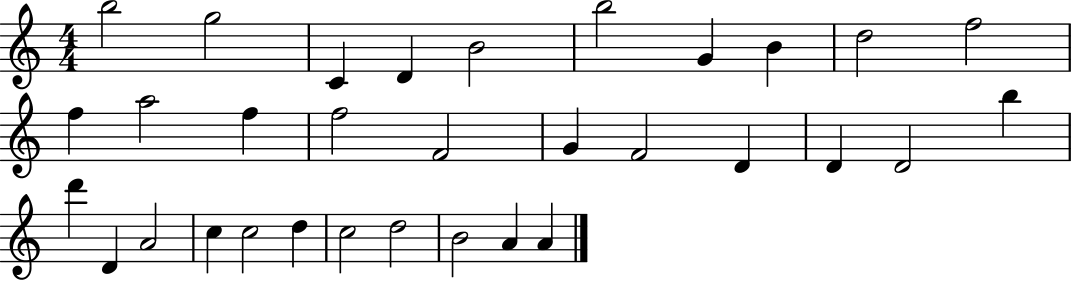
{
  \clef treble
  \numericTimeSignature
  \time 4/4
  \key c \major
  b''2 g''2 | c'4 d'4 b'2 | b''2 g'4 b'4 | d''2 f''2 | \break f''4 a''2 f''4 | f''2 f'2 | g'4 f'2 d'4 | d'4 d'2 b''4 | \break d'''4 d'4 a'2 | c''4 c''2 d''4 | c''2 d''2 | b'2 a'4 a'4 | \break \bar "|."
}